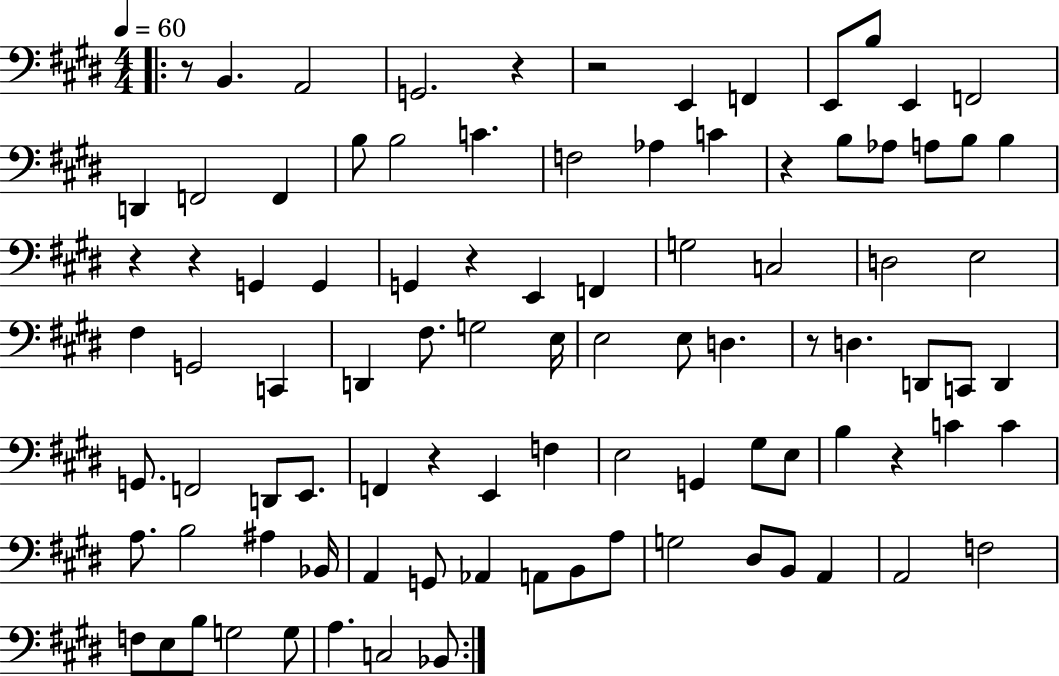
{
  \clef bass
  \numericTimeSignature
  \time 4/4
  \key e \major
  \tempo 4 = 60
  \repeat volta 2 { \bar ".|:" r8 b,4. a,2 | g,2. r4 | r2 e,4 f,4 | e,8 b8 e,4 f,2 | \break d,4 f,2 f,4 | b8 b2 c'4. | f2 aes4 c'4 | r4 b8 aes8 a8 b8 b4 | \break r4 r4 g,4 g,4 | g,4 r4 e,4 f,4 | g2 c2 | d2 e2 | \break fis4 g,2 c,4 | d,4 fis8. g2 e16 | e2 e8 d4. | r8 d4. d,8 c,8 d,4 | \break g,8. f,2 d,8 e,8. | f,4 r4 e,4 f4 | e2 g,4 gis8 e8 | b4 r4 c'4 c'4 | \break a8. b2 ais4 bes,16 | a,4 g,8 aes,4 a,8 b,8 a8 | g2 dis8 b,8 a,4 | a,2 f2 | \break f8 e8 b8 g2 g8 | a4. c2 bes,8 | }
}